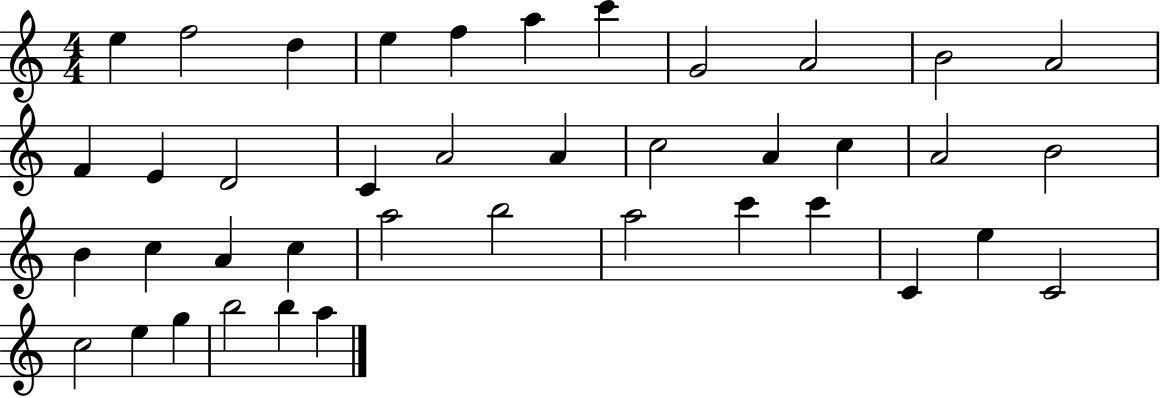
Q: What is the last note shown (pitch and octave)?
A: A5